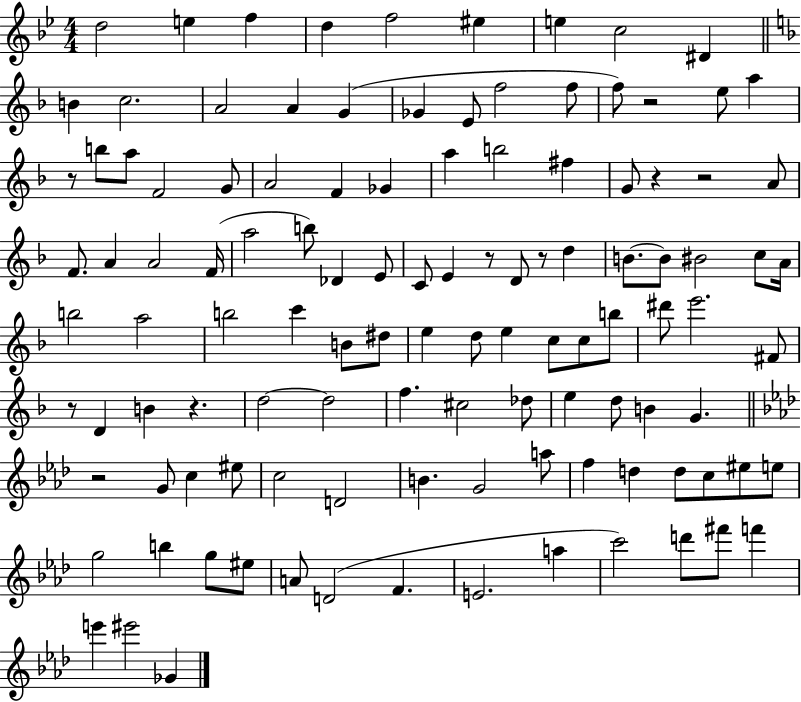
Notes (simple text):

D5/h E5/q F5/q D5/q F5/h E#5/q E5/q C5/h D#4/q B4/q C5/h. A4/h A4/q G4/q Gb4/q E4/e F5/h F5/e F5/e R/h E5/e A5/q R/e B5/e A5/e F4/h G4/e A4/h F4/q Gb4/q A5/q B5/h F#5/q G4/e R/q R/h A4/e F4/e. A4/q A4/h F4/s A5/h B5/e Db4/q E4/e C4/e E4/q R/e D4/e R/e D5/q B4/e. B4/e B#4/h C5/e A4/s B5/h A5/h B5/h C6/q B4/e D#5/e E5/q D5/e E5/q C5/e C5/e B5/e D#6/e E6/h. F#4/e R/e D4/q B4/q R/q. D5/h D5/h F5/q. C#5/h Db5/e E5/q D5/e B4/q G4/q. R/h G4/e C5/q E#5/e C5/h D4/h B4/q. G4/h A5/e F5/q D5/q D5/e C5/e E#5/e E5/e G5/h B5/q G5/e E#5/e A4/e D4/h F4/q. E4/h. A5/q C6/h D6/e F#6/e F6/q E6/q E#6/h Gb4/q